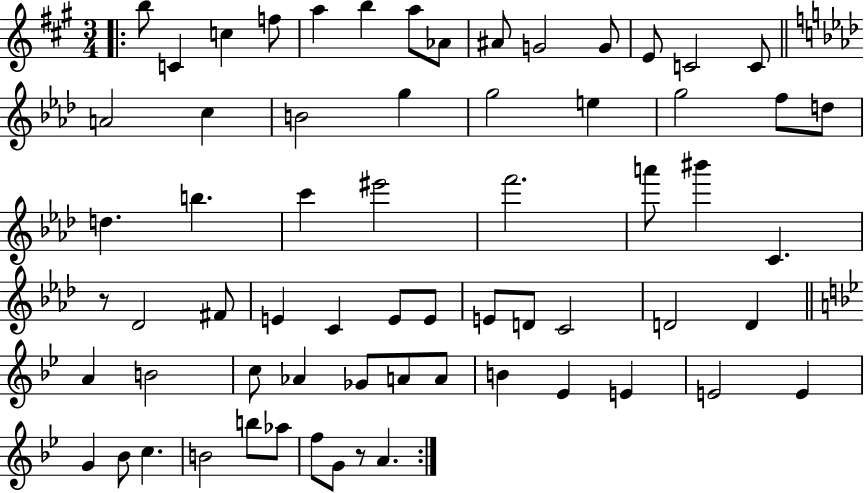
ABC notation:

X:1
T:
M:3/4
L:1/8
K:A
|: b =C2 =c2 =f | a2 b2 a _A | ^A =G4 =G | E =C4 =C ||
K:Ab
=A4 c2 | =B4 g2 | g4 =e2 | g4 f =d |
=d3 =b3 | c'2 ^e'4 | f'6 | =a' ^b'2 C3 |
z D4 ^F | =E2 C2 =E =E | =E =D C4 | =D4 =D2 ||
K:Bb
A2 =B4 | c _A2 _G =A =A | =B2 E2 =E2 | =E4 =E2 |
G2 B c3 | =B4 =b _a | f G z A3 :|